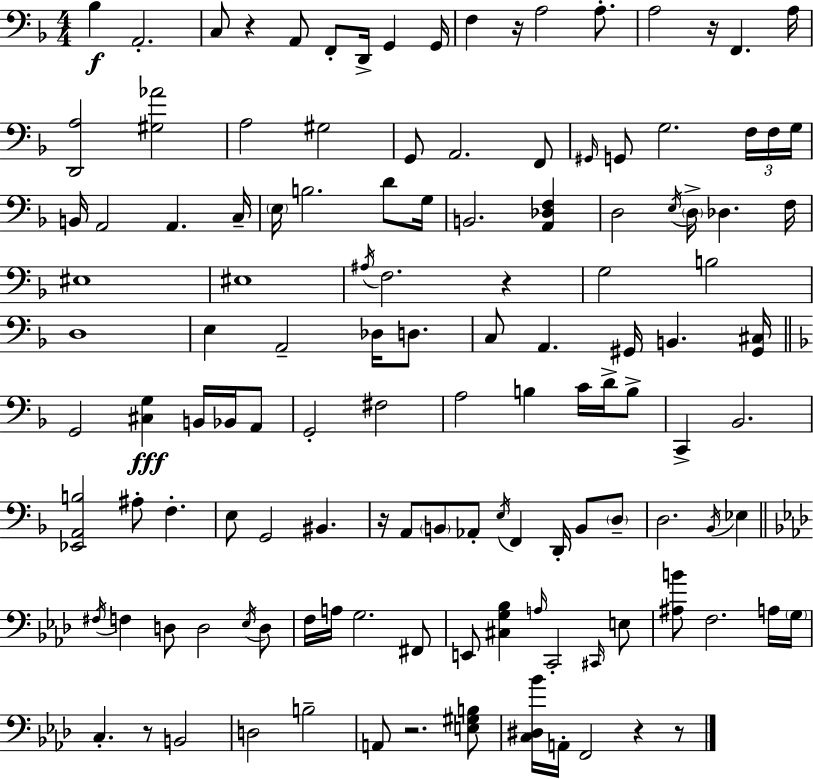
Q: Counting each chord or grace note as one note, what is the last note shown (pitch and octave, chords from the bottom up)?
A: F2